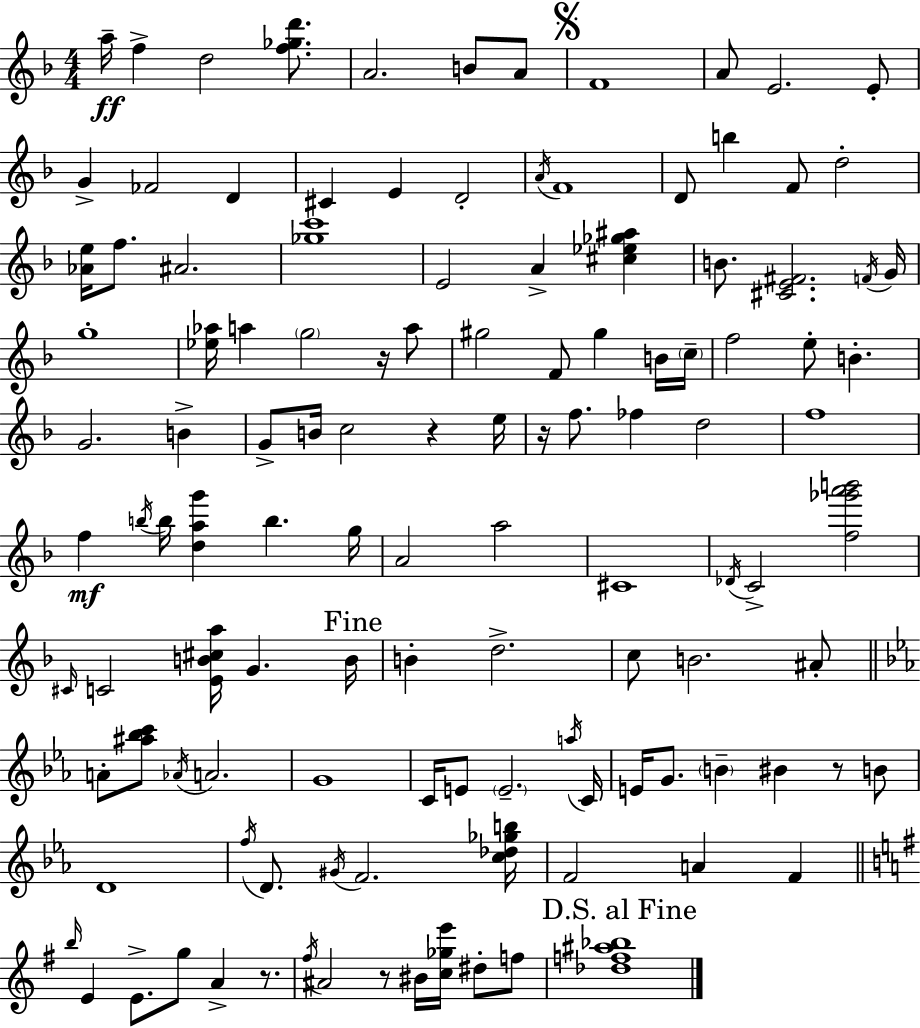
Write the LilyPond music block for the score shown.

{
  \clef treble
  \numericTimeSignature
  \time 4/4
  \key d \minor
  a''16--\ff f''4-> d''2 <f'' ges'' d'''>8. | a'2. b'8 a'8 | \mark \markup { \musicglyph "scripts.segno" } f'1 | a'8 e'2. e'8-. | \break g'4-> fes'2 d'4 | cis'4 e'4 d'2-. | \acciaccatura { a'16 } f'1 | d'8 b''4 f'8 d''2-. | \break <aes' e''>16 f''8. ais'2. | <ges'' c'''>1 | e'2 a'4-> <cis'' ees'' ges'' ais''>4 | b'8. <cis' e' fis'>2. \acciaccatura { f'16 } g'16 | \break g''1-. | <ees'' aes''>16 a''4 \parenthesize g''2 r16 a''8 | gis''2 f'8 gis''4 b'16 \parenthesize c''16-- | f''2 e''8-. b'4.-. | \break g'2. b'4-> | g'8-> b'16 c''2 r4 e''16 | r16 f''8. fes''4 d''2 | f''1 | \break f''4\mf \acciaccatura { b''16 } b''16 <d'' a'' g'''>4 b''4. g''16 | a'2 a''2 | cis'1 | \acciaccatura { des'16 } c'2-> <f'' ges''' a''' b'''>2 | \break \grace { cis'16 } c'2 <e' b' cis'' a''>16 g'4. b'16 | \once \override Score.RehearsalMark.break-visibility = #begin-of-line-invisible \once \override Score.RehearsalMark.self-alignment-X = #RIGHT \mark "Fine" b'4-. d''2.-> | c''8 b'2. ais'8-. | \bar "||" \break \key ees \major a'8-. <ais'' bes'' c'''>8 \acciaccatura { aes'16 } a'2. | g'1 | c'16 e'8 \parenthesize e'2.-- \acciaccatura { a''16 } c'16 | e'16 g'8. \parenthesize b'4-- bis'4 r8 b'8 | \break d'1 | \acciaccatura { f''16 } d'8. \acciaccatura { gis'16 } f'2. <c'' des'' ges'' b''>16 | f'2 a'4 f'4 | \bar "||" \break \key e \minor \grace { b''16 } e'4 e'8.-> g''8 a'4-> r8. | \acciaccatura { fis''16 } ais'2 r8 bis'16 <c'' ges'' e'''>16 dis''8-. f''8 | <des'' f'' ais'' bes''>1 | \once \override Score.RehearsalMark.break-visibility = #begin-of-line-invisible \once \override Score.RehearsalMark.self-alignment-X = #RIGHT \mark "D.S. al Fine" \bar "|."
}